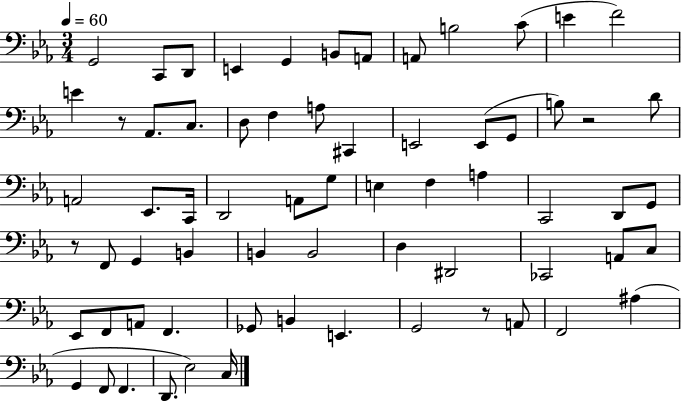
G2/h C2/e D2/e E2/q G2/q B2/e A2/e A2/e B3/h C4/e E4/q F4/h E4/q R/e Ab2/e. C3/e. D3/e F3/q A3/e C#2/q E2/h E2/e G2/e B3/e R/h D4/e A2/h Eb2/e. C2/s D2/h A2/e G3/e E3/q F3/q A3/q C2/h D2/e G2/e R/e F2/e G2/q B2/q B2/q B2/h D3/q D#2/h Cb2/h A2/e C3/e Eb2/e F2/e A2/e F2/q. Gb2/e B2/q E2/q. G2/h R/e A2/e F2/h A#3/q G2/q F2/e F2/q. D2/e. Eb3/h C3/s